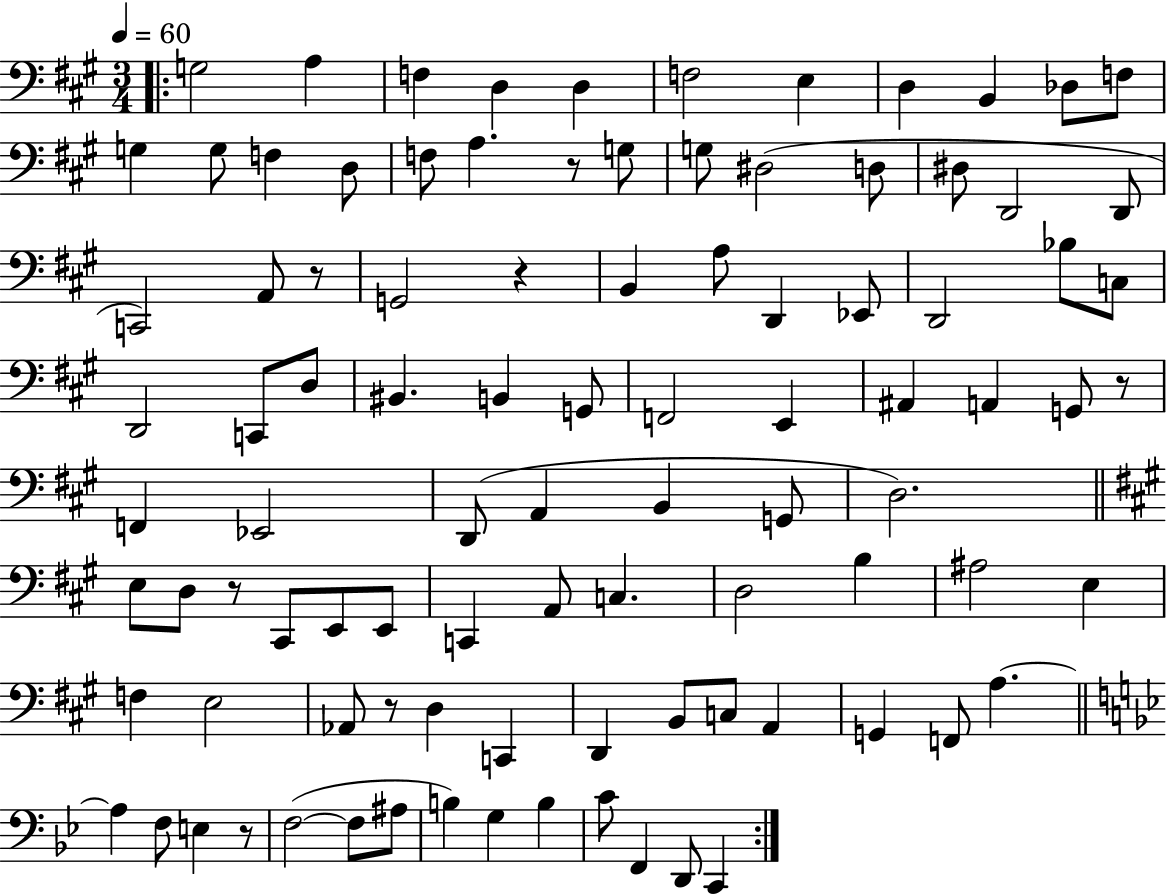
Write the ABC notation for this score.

X:1
T:
M:3/4
L:1/8
Q:1/4=60
K:A clef=bass
|: =G,4 A,2 | =F,2 D,2 D,2 | =F,4 E,2 | D,2 B,,2 _D, =F, |
=G,2 =G, =F,2 D, | =F, A,3 z =G, | =G, (^D,4 =D, | ^D, =D,,4 =D,, |
=C,,4) A,, z | =G,,4 z2 | B,,2 A, D,,2 _E,, | D,,4 _B, =C, |
D,,4 =C,, D, | ^B,,3 =B,,2 =G,, | =F,,4 E,,2 | ^A,,2 =A,,2 =G,, z |
=F,,2 _E,,4 | (D,, A,,2 B,,2 =G,, | D,6) ||
K:A clef=bass
E, D, z C,, E,, E,, | =C,,2 A,, =C,3 | D,4 B,2 | ^A,4 E,2 |
=F,2 E,4 | _A,, z D,2 =C,,2 | D,,2 B,, =C, A,,2 | =G,,2 =F,, A,3- ||
K:Gm clef=bass
A,2 F, =E,2 z | (F,4- F, ^A, | =B,2) G,2 =B,2 | C F,,2 D,, C,,2 :|